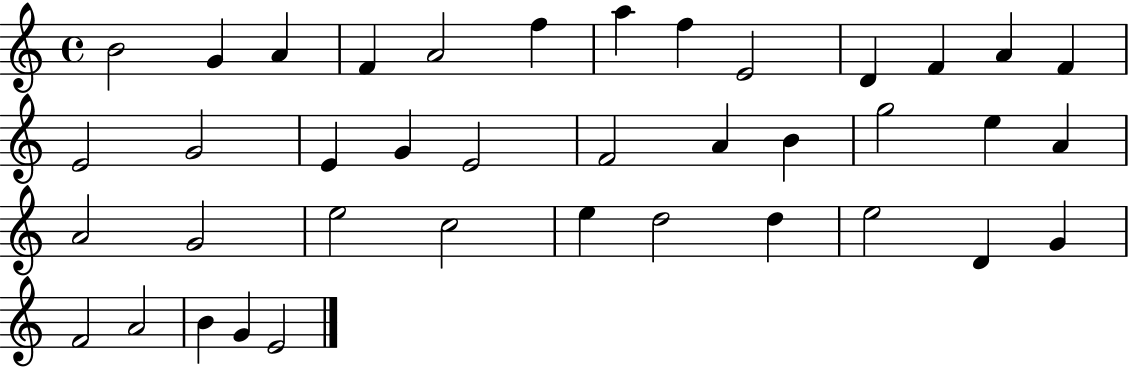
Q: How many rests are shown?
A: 0